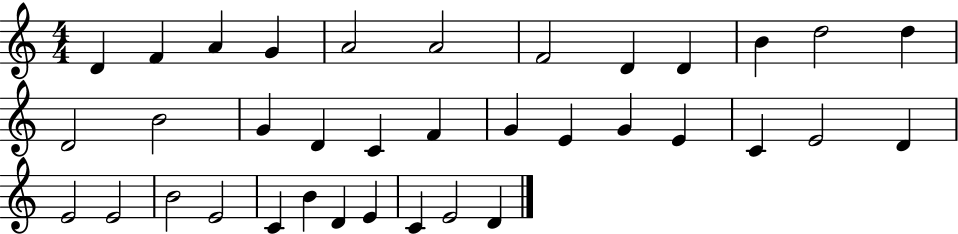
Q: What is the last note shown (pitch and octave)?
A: D4